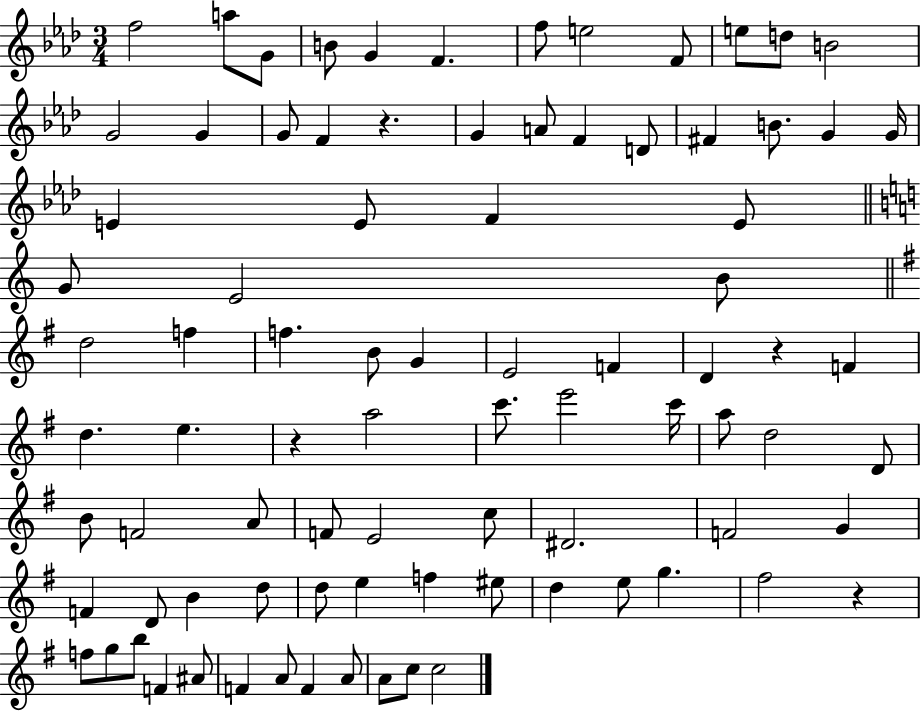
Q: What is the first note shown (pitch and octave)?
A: F5